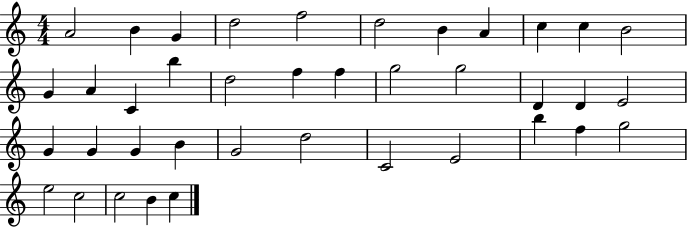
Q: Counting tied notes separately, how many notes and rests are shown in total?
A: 39